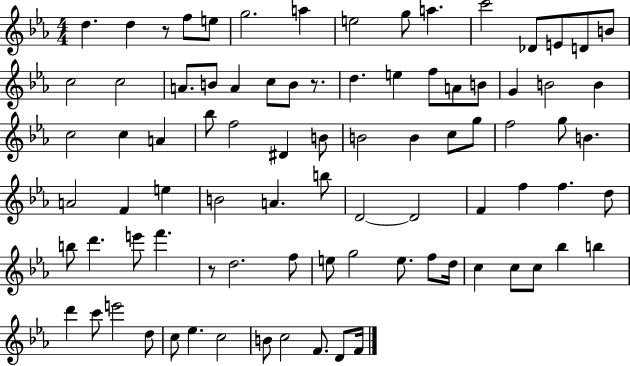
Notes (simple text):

D5/q. D5/q R/e F5/e E5/e G5/h. A5/q E5/h G5/e A5/q. C6/h Db4/e E4/e D4/e B4/e C5/h C5/h A4/e. B4/e A4/q C5/e B4/e R/e. D5/q. E5/q F5/e A4/e B4/e G4/q B4/h B4/q C5/h C5/q A4/q Bb5/e F5/h D#4/q B4/e B4/h B4/q C5/e G5/e F5/h G5/e B4/q. A4/h F4/q E5/q B4/h A4/q. B5/e D4/h D4/h F4/q F5/q F5/q. D5/e B5/e D6/q. E6/e F6/q. R/e D5/h. F5/e E5/e G5/h E5/e. F5/e D5/s C5/q C5/e C5/e Bb5/q B5/q D6/q C6/e E6/h D5/e C5/e Eb5/q. C5/h B4/e C5/h F4/e. D4/e F4/s